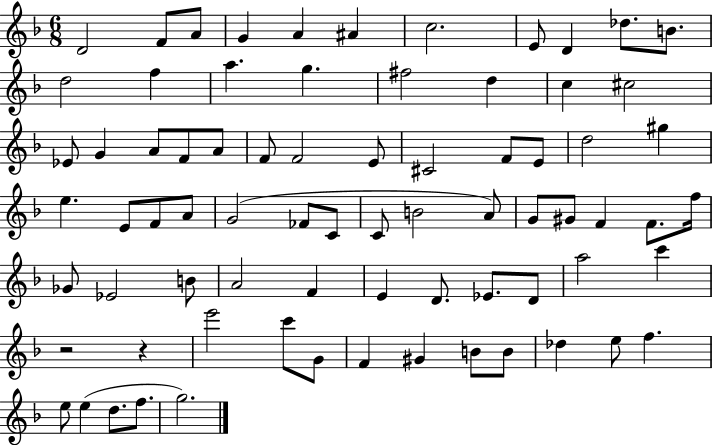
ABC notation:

X:1
T:
M:6/8
L:1/8
K:F
D4 F A | G2 A2 ^A2 | c6 | E D2 _d3/2 =B3/2 |
d4 f2 | a3 g3 | ^f4 d2 | c2 ^c4 |
_E G2 A F A | F F4 E | ^C4 F E | d4 ^g2 |
e3 E F A | (G4 _F C | C =B4 A) | G ^G F2 F3/2 f/2 |
_G _E4 =B | A4 F2 | E2 D3/2 _E3/2 D | a4 c'2 |
z4 z2 | e'4 c' G | F2 ^G2 =B =B | _d2 e f3 |
e (e2 d3/2 f3/2 | g6) |]